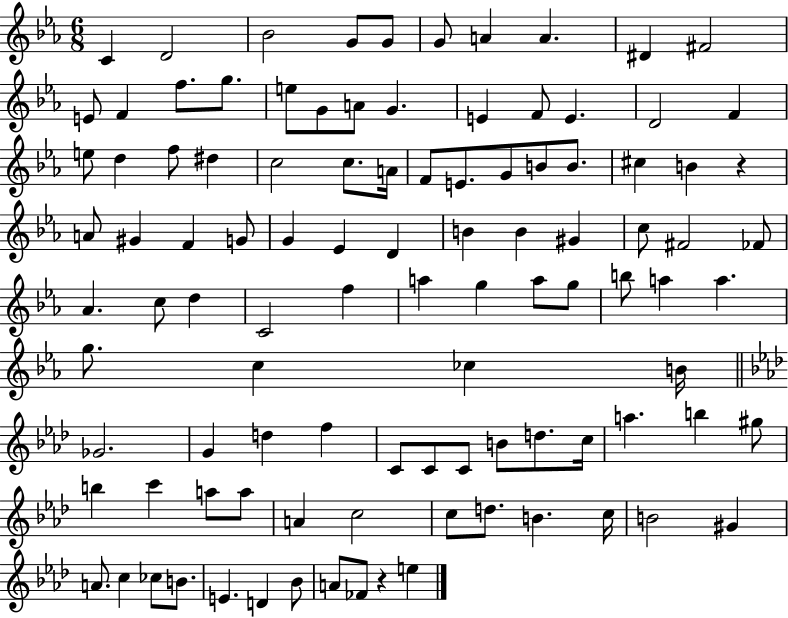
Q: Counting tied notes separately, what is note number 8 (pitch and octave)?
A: A4